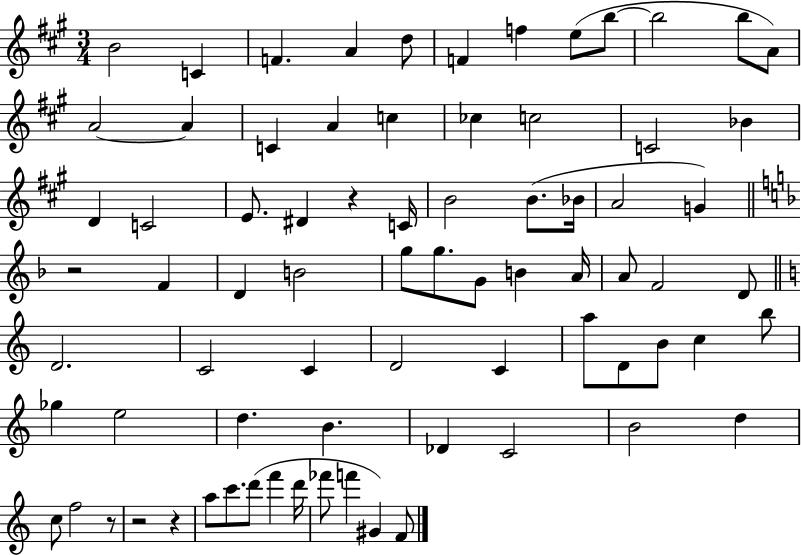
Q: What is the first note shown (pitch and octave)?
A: B4